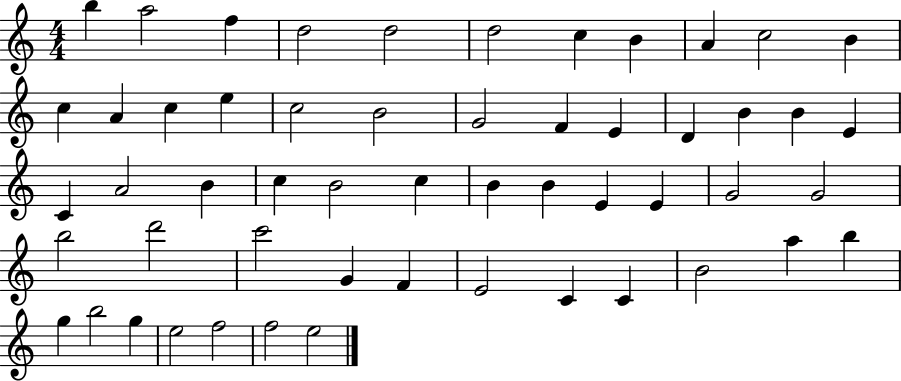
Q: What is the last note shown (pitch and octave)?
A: E5